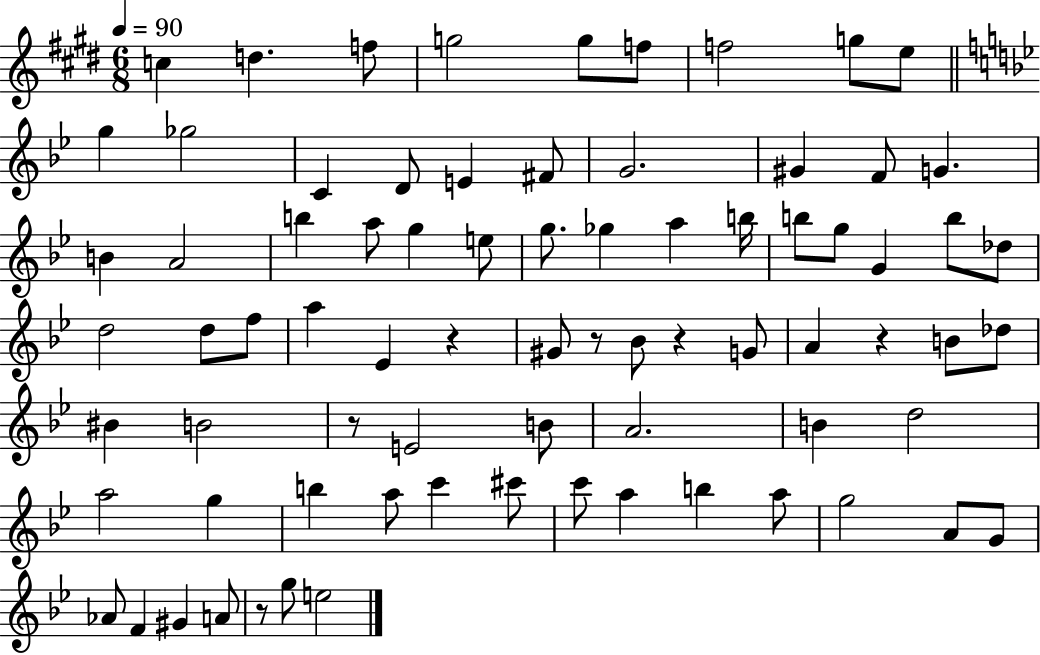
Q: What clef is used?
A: treble